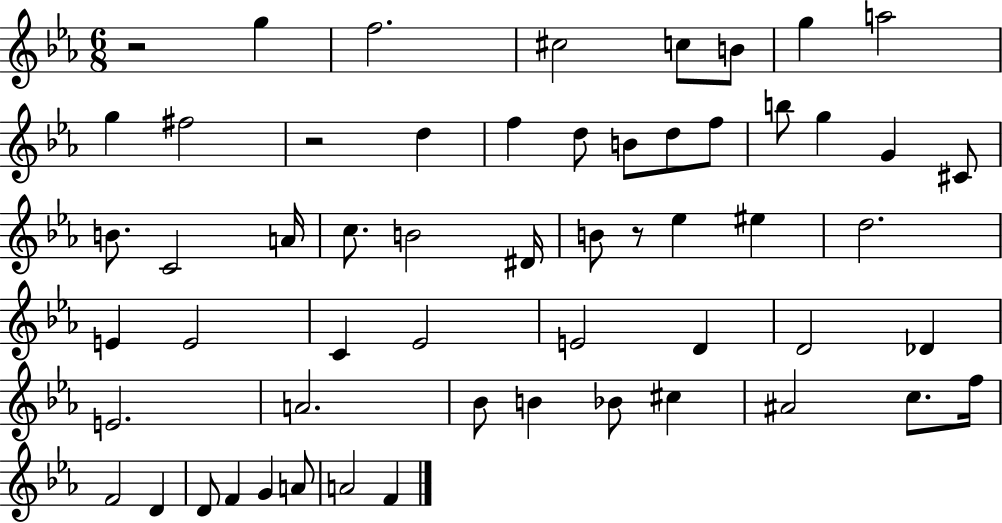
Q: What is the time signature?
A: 6/8